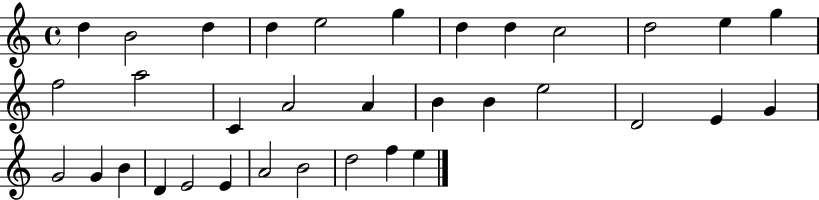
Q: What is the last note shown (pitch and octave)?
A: E5